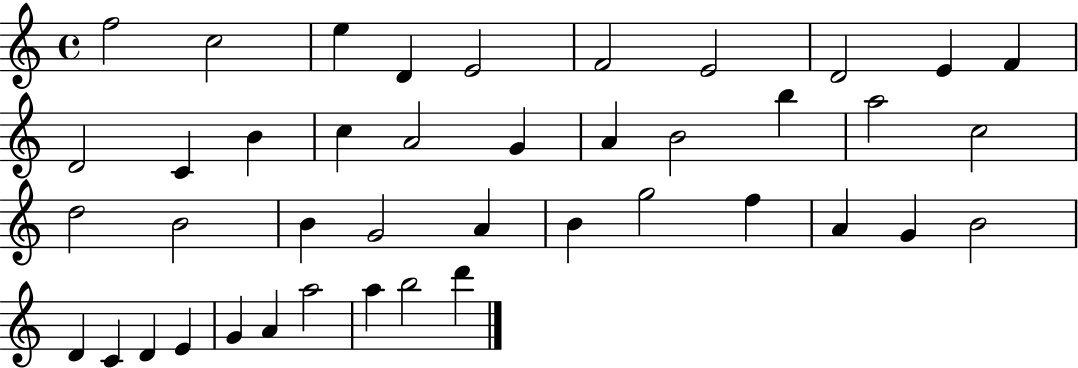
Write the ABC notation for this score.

X:1
T:
M:C
L:1/8
K:C
f4 c4 | e2 D2 E4 | F4 E4 | D4 E2 F2 |
D4 C2 B2 | c2 A4 G2 | A2 B4 b2 | a4 c4 |
d4 B4 | B2 G4 A2 | B2 g4 f2 | A2 G2 B4 |
D2 C2 D2 E2 | G2 A2 a4 | a2 b4 d'2 |]